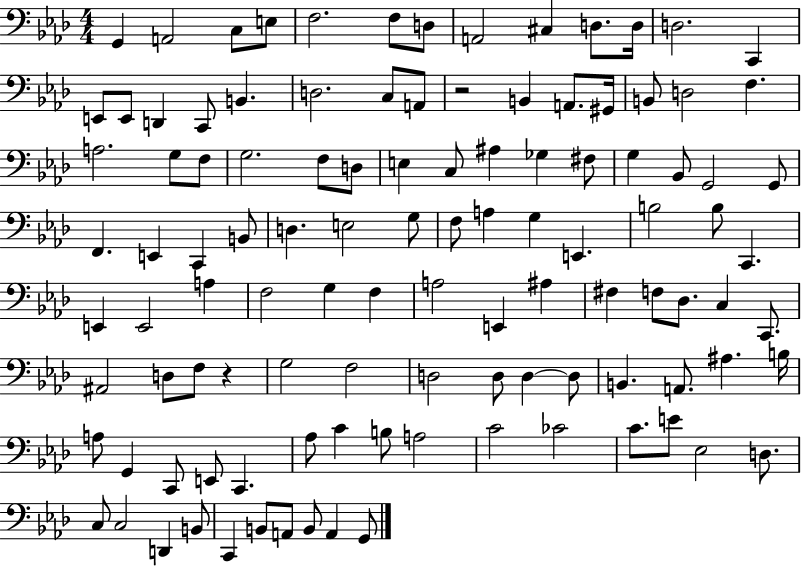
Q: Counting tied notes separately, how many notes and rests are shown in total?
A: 110